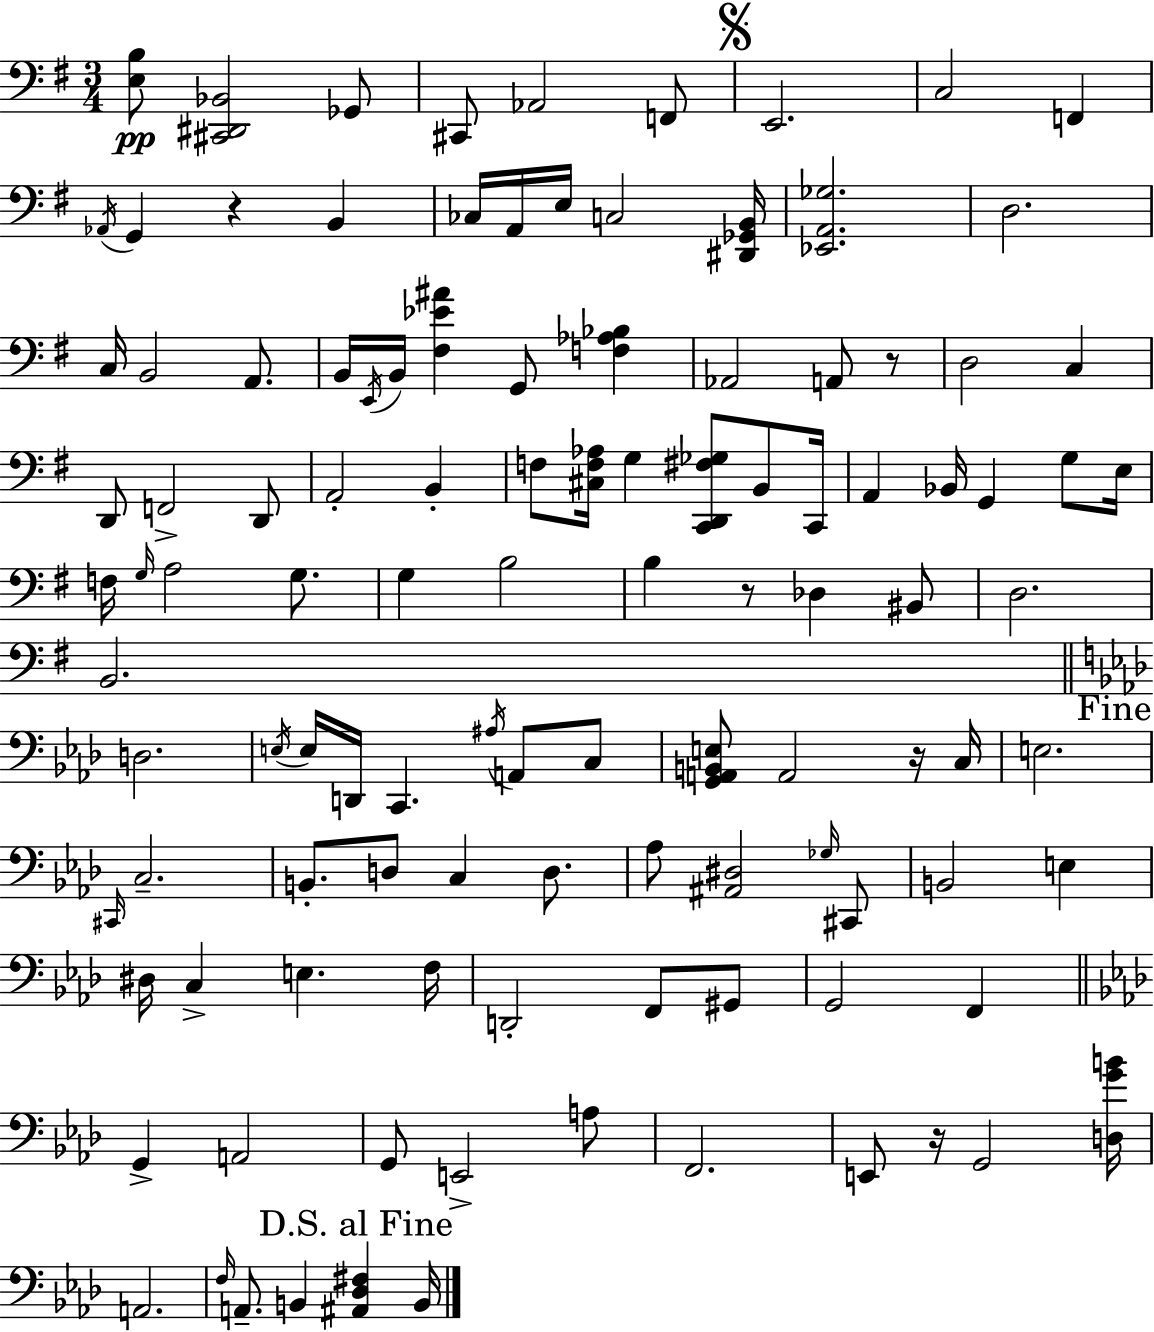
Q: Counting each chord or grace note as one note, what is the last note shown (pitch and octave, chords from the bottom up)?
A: B2